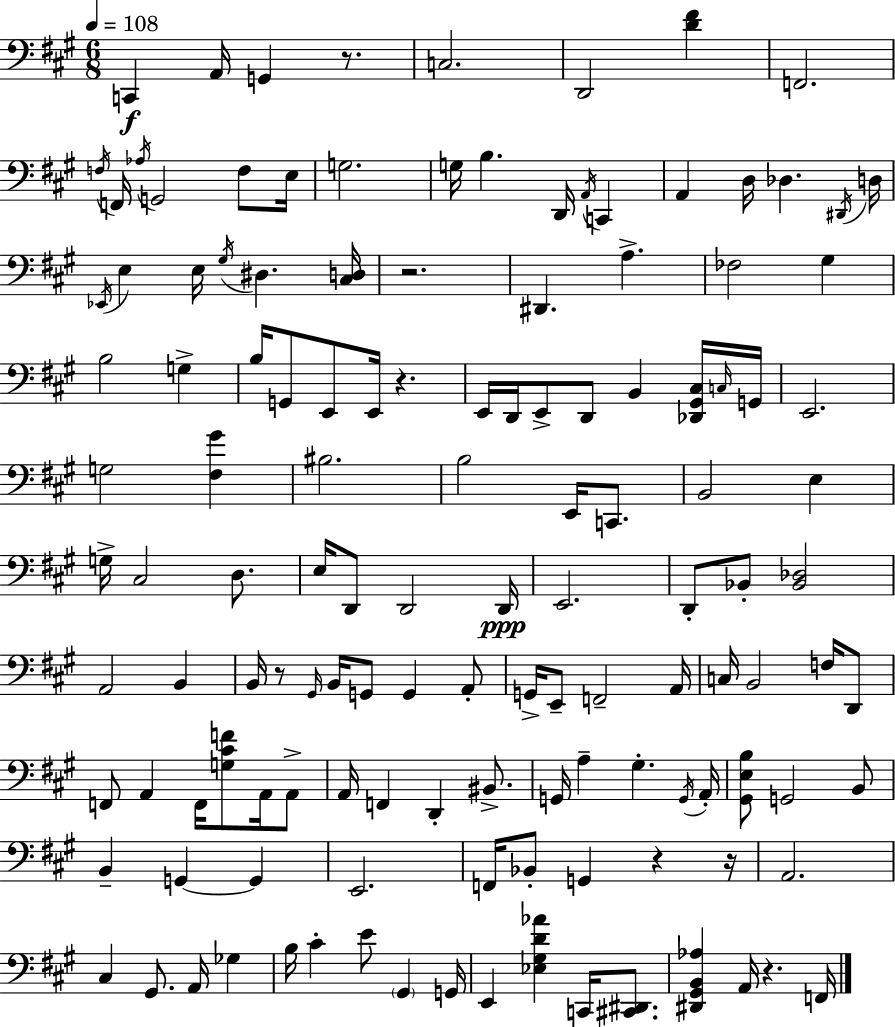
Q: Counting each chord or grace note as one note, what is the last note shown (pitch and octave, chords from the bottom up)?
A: F2